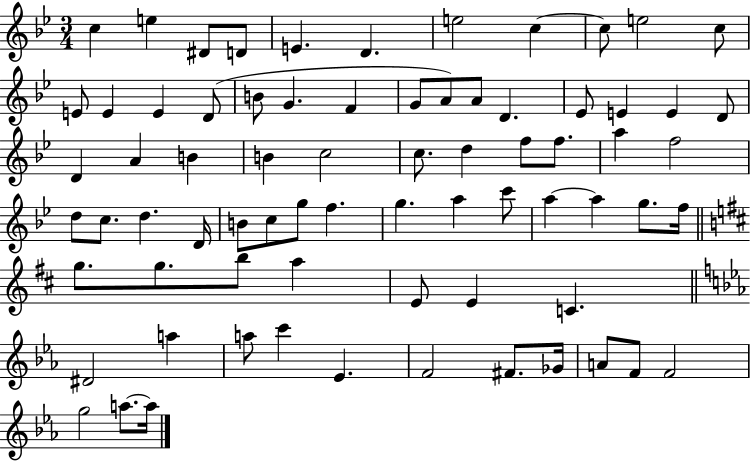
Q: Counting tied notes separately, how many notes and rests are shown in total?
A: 73